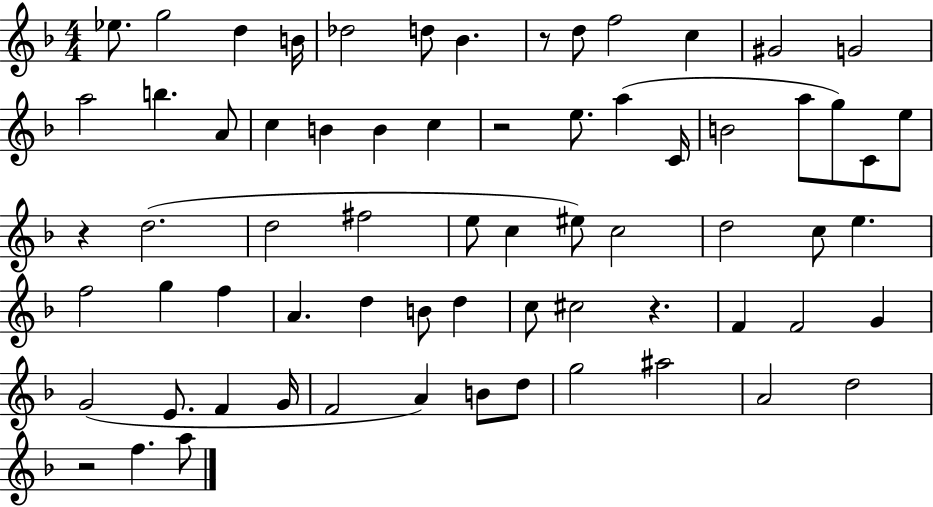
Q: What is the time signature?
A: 4/4